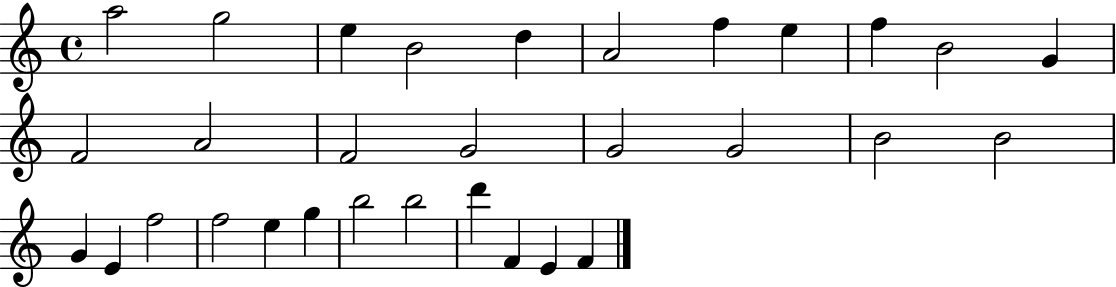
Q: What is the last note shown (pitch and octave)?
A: F4